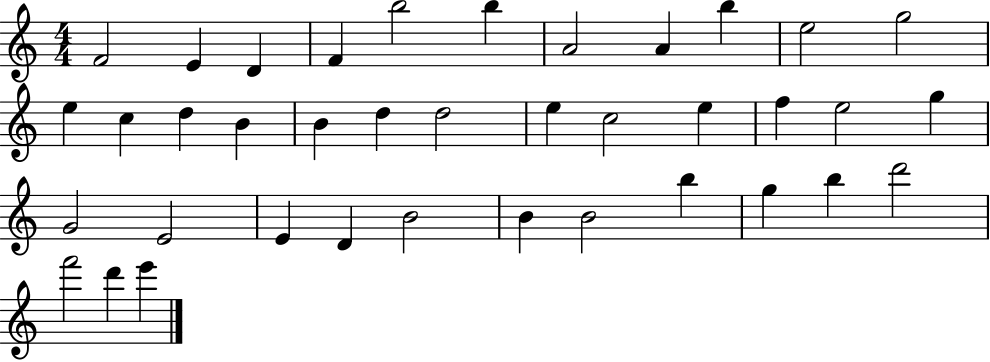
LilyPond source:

{
  \clef treble
  \numericTimeSignature
  \time 4/4
  \key c \major
  f'2 e'4 d'4 | f'4 b''2 b''4 | a'2 a'4 b''4 | e''2 g''2 | \break e''4 c''4 d''4 b'4 | b'4 d''4 d''2 | e''4 c''2 e''4 | f''4 e''2 g''4 | \break g'2 e'2 | e'4 d'4 b'2 | b'4 b'2 b''4 | g''4 b''4 d'''2 | \break f'''2 d'''4 e'''4 | \bar "|."
}